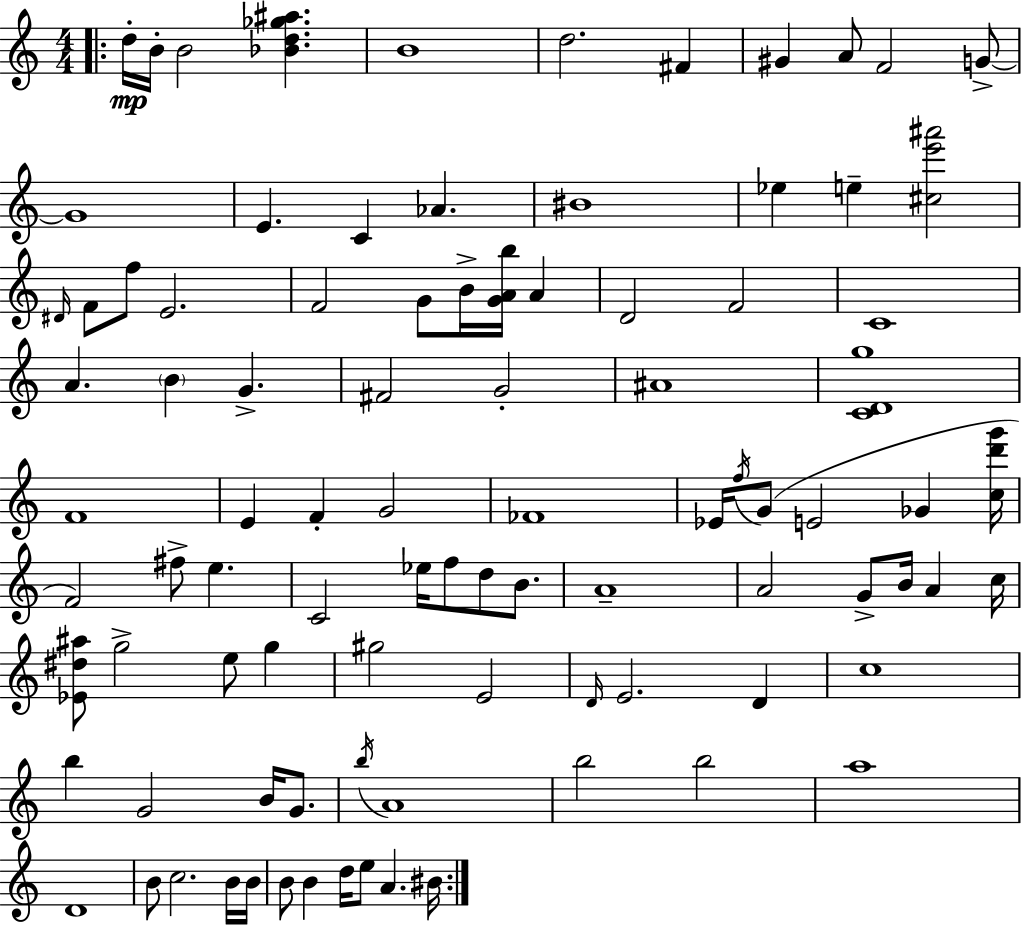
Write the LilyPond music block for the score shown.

{
  \clef treble
  \numericTimeSignature
  \time 4/4
  \key a \minor
  \repeat volta 2 { \bar ".|:" d''16-.\mp b'16-. b'2 <bes' d'' ges'' ais''>4. | b'1 | d''2. fis'4 | gis'4 a'8 f'2 g'8->~ | \break g'1 | e'4. c'4 aes'4. | bis'1 | ees''4 e''4-- <cis'' e''' ais'''>2 | \break \grace { dis'16 } f'8 f''8 e'2. | f'2 g'8 b'16-> <g' a' b''>16 a'4 | d'2 f'2 | c'1 | \break a'4. \parenthesize b'4 g'4.-> | fis'2 g'2-. | ais'1 | <c' d' g''>1 | \break f'1 | e'4 f'4-. g'2 | fes'1 | ees'16 \acciaccatura { f''16 }( g'8 e'2 ges'4 <c'' d''' g'''>16 | \break f'2) fis''8-> e''4. | c'2 ees''16 f''8 d''8 b'8. | a'1-- | a'2 g'8-> b'16 a'4 c''16 | \break <ees' dis'' ais''>8 g''2-> e''8 g''4 | gis''2 e'2 | \grace { d'16 } e'2. d'4 | c''1 | \break b''4 g'2 b'16 g'8. | \acciaccatura { b''16 } a'1 | b''2 b''2 | a''1 | \break d'1 | b'8 c''2. b'16 b'16 | b'8 b'4 d''16 e''8 a'4. bis'16 | }
}